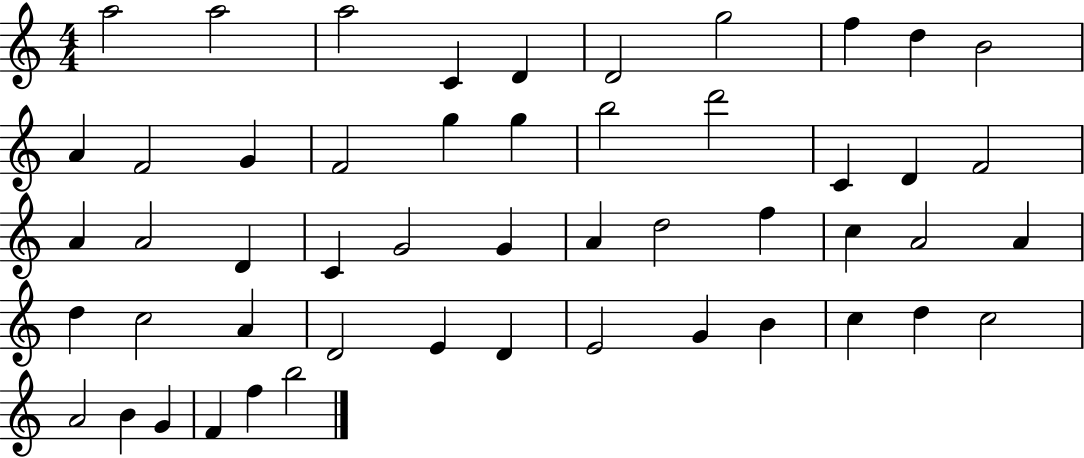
{
  \clef treble
  \numericTimeSignature
  \time 4/4
  \key c \major
  a''2 a''2 | a''2 c'4 d'4 | d'2 g''2 | f''4 d''4 b'2 | \break a'4 f'2 g'4 | f'2 g''4 g''4 | b''2 d'''2 | c'4 d'4 f'2 | \break a'4 a'2 d'4 | c'4 g'2 g'4 | a'4 d''2 f''4 | c''4 a'2 a'4 | \break d''4 c''2 a'4 | d'2 e'4 d'4 | e'2 g'4 b'4 | c''4 d''4 c''2 | \break a'2 b'4 g'4 | f'4 f''4 b''2 | \bar "|."
}